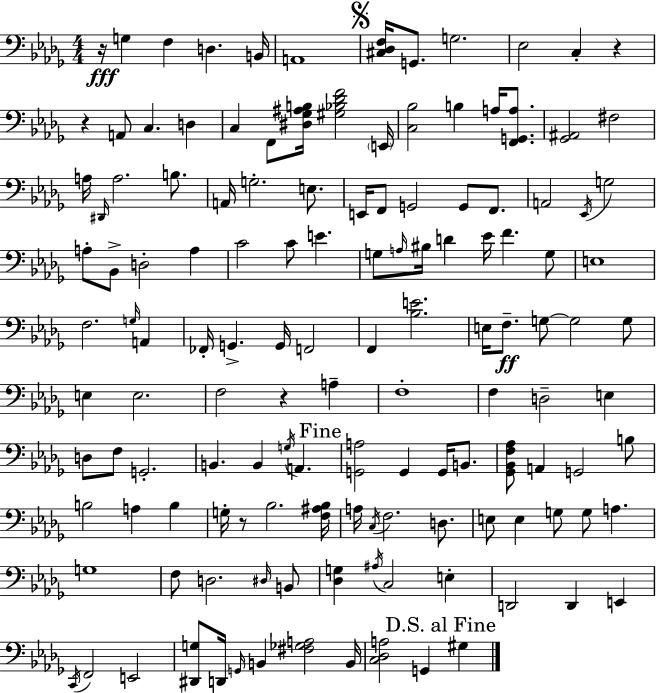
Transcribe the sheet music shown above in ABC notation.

X:1
T:
M:4/4
L:1/8
K:Bbm clef=bass
!fff!z/2 =G,2 F,2 =D,3 =B,,/2 | =A,,8 !segno!| [^C,D,F,]/2 =G,,3/2 =G,6 | E,4 .C,2 z2 |
z2 =A,, C,3 =D,2 | C,2 F,, [^D,G,^A,=B,]/2 [^G,_B,_DF]4 =E,,/2 | [C,B,]4 =B,2 =A,/2 [F,,=G,,=A,]3/2 | [G,,^A,,]4 ^F,4 |
=A,/2 {^D,,/2} =A,6 =B,3/2 | =A,,/2 .=G,6 =E,3/2 | =E,,/2 F,, =G,,4 =G,, F,,3/2 | =A,,4 {/E,,/2} =G,4 |
.=A, !accent!B,, .=D,4 =A,2 | C4 C =E3 | =G, {=A,/2} ^B,/2 =D2 E/2 F3 =G, | =E,8 |
F,6 {=G,/2} =A,,2 | ._F,,/2 !accent!=G,,3 =G,,/2 =F,,4 | F,,2 [B,=E]6 | =E,/2 !ff!!tenuto!F,3/2 =G,- =G,4 =G, |
=E,2 =E,6 | F,4 z2 !tenuto!=A,2 | .F,8 | F,2 !tenuto!=D,4 =E,2 |
=D, F, .=G,,6 | =B,,3 =B,,2 {/=G,/2} =A,,3 "^Fine"| [=G,,=A,]4 =G,,2 =G,,/2 =B,,3/2 | [G,,B,,F,A,] =A,,2 =G,,4 =B, |
=B,4 =A,2 =B,2 | .=G,/2 z B,6 [F,^A,B,]/2 | =A,/2 {/C,/2} F,6 =D,3/2 | =E, =E,2 =G, =G, =A,3 |
=G,8 | F, =D,6 {^D,/2} =B,, | [D,=G,]2 {/^A,/2} C,4 .=E,2 | =D,,4 =D,,2 =E,,2 |
{/C,,/2} F,,4 =E,,4 | [^D,,=G,] =D,,/2 {=G,,/2} =B,,2 [^F,_G,=A,]4 =B,,/2 | [C,D,=A,]4 =G,,2 ^G,2 "^D.S. al Fine"|]